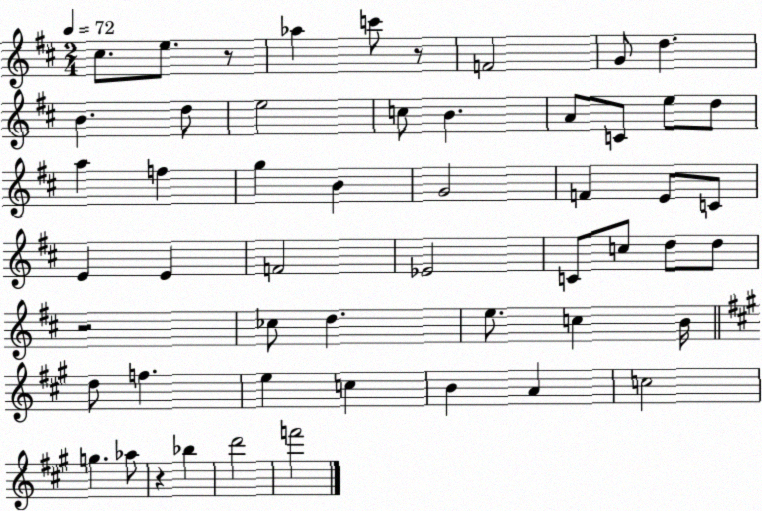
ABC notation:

X:1
T:
M:2/4
L:1/8
Q:1/4=72
K:D
c3/2 e3/2 z | _a2 =c' z | =F4 | G d3 |
B3 d | e4 | =c B3 | A =C e d |
a2 =f2 | g2 B2 | G4 | =F2 E =C |
E2 E2 | =F4 | _E4 | =C =c d d |
z4 | _c d3 | e3/2 =c2 B/2 ||
K:A
d =f3 | e2 =c2 | B2 A2 | =c4 |
=g3 _a | z2 _b2 | d'4 | =f'4 |]